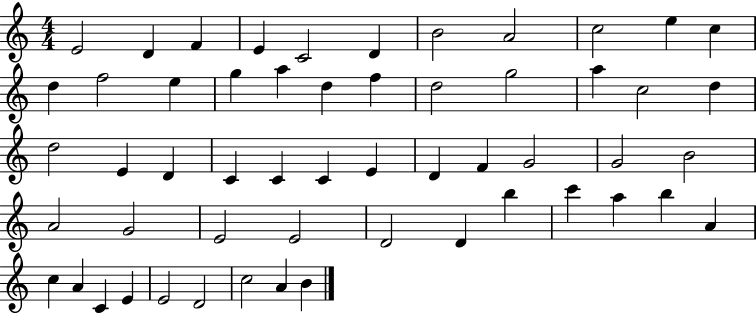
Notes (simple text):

E4/h D4/q F4/q E4/q C4/h D4/q B4/h A4/h C5/h E5/q C5/q D5/q F5/h E5/q G5/q A5/q D5/q F5/q D5/h G5/h A5/q C5/h D5/q D5/h E4/q D4/q C4/q C4/q C4/q E4/q D4/q F4/q G4/h G4/h B4/h A4/h G4/h E4/h E4/h D4/h D4/q B5/q C6/q A5/q B5/q A4/q C5/q A4/q C4/q E4/q E4/h D4/h C5/h A4/q B4/q